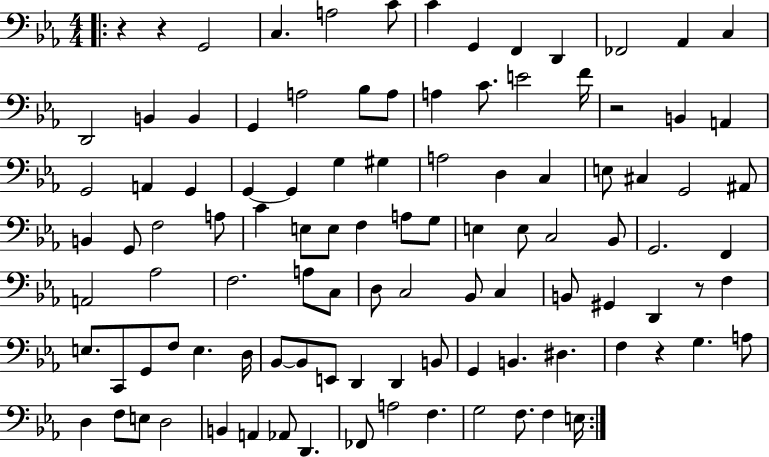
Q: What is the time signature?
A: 4/4